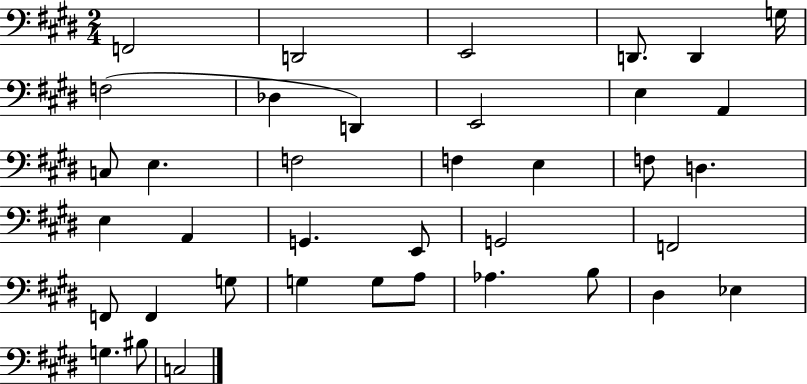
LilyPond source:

{
  \clef bass
  \numericTimeSignature
  \time 2/4
  \key e \major
  f,2 | d,2 | e,2 | d,8. d,4 g16 | \break f2( | des4 d,4) | e,2 | e4 a,4 | \break c8 e4. | f2 | f4 e4 | f8 d4. | \break e4 a,4 | g,4. e,8 | g,2 | f,2 | \break f,8 f,4 g8 | g4 g8 a8 | aes4. b8 | dis4 ees4 | \break g4. bis8 | c2 | \bar "|."
}